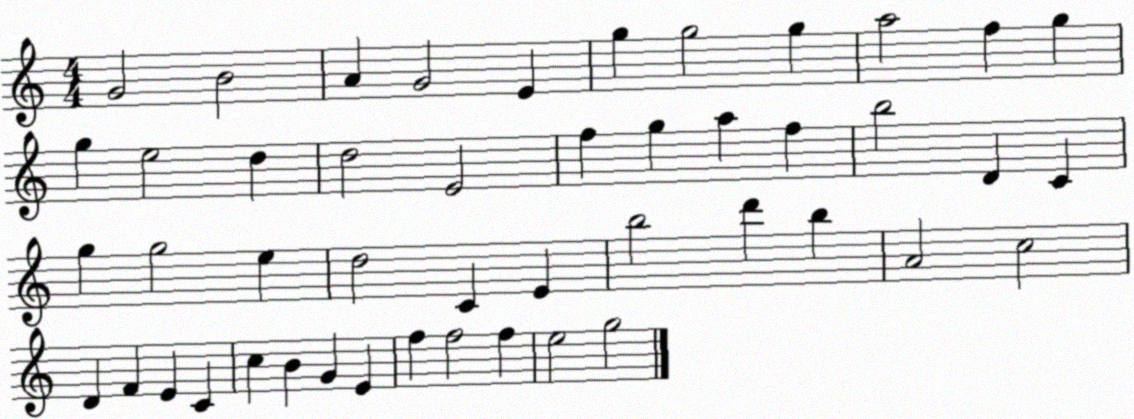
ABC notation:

X:1
T:
M:4/4
L:1/8
K:C
G4 B4 | A2 G4 E2 | g2 g4 g2 | a4 f2 g2 |
g2 e4 d2 | d4 E4 | f2 g2 a2 f2 | b4 D2 C2 |
g2 g4 e2 | d4 C2 E2 | b4 d'2 b2 | A4 c4 |
D2 F2 E2 C2 | c2 B2 G2 E2 | f2 f4 f2 | e4 g4 |]